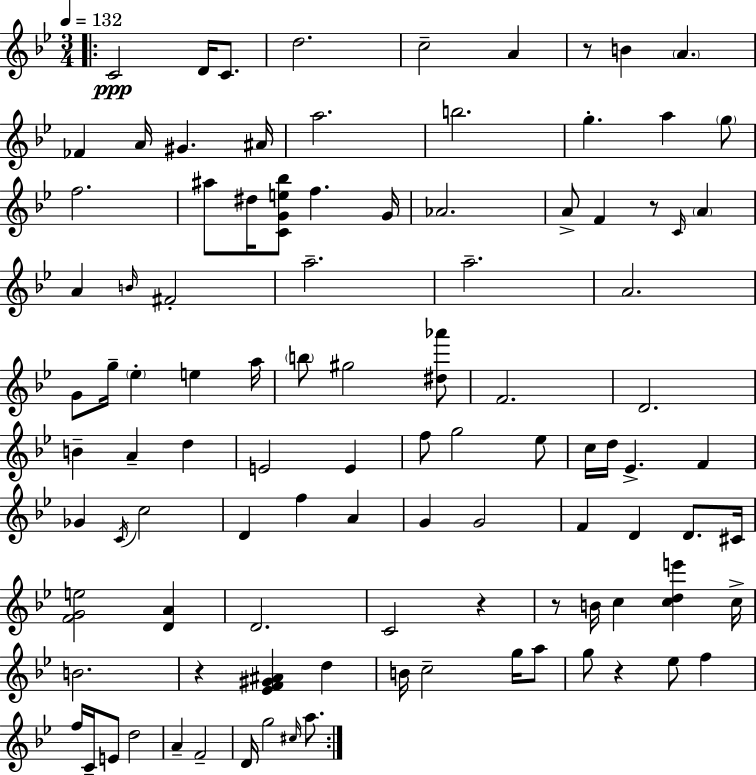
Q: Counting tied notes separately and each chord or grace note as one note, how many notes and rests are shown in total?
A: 102